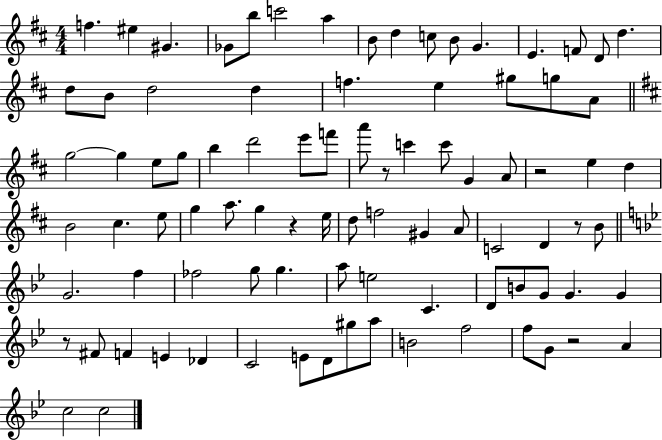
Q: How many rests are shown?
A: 6